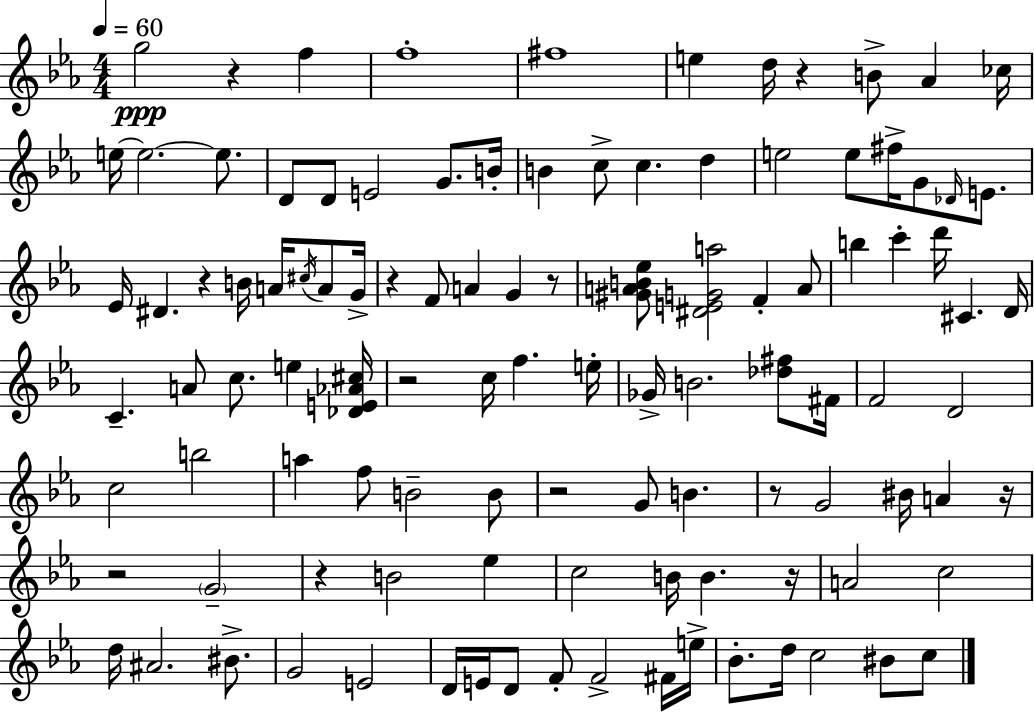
{
  \clef treble
  \numericTimeSignature
  \time 4/4
  \key c \minor
  \tempo 4 = 60
  g''2\ppp r4 f''4 | f''1-. | fis''1 | e''4 d''16 r4 b'8-> aes'4 ces''16 | \break e''16~ e''2.~ e''8. | d'8 d'8 e'2 g'8. b'16-. | b'4 c''8-> c''4. d''4 | e''2 e''8 fis''16-> g'8 \grace { des'16 } e'8. | \break ees'16 dis'4. r4 b'16 a'16 \acciaccatura { cis''16 } a'8 g'16-> | r4 f'8 a'4 g'4 r8 | <gis' a' b' ees''>8 <dis' e' g' a''>2 f'4-. a'8 | b''4 c'''4-. d'''16 cis'4. d'16 | \break c'4.-- a'8 c''8. e''4 <des' e' aes' cis''>16 | r2 c''16 f''4. e''16-. | ges'16-> b'2. <des'' fis''>8 fis'16 | f'2 d'2 | \break c''2 b''2 | a''4 f''8 b'2-- b'8 | r2 g'8 b'4. | r8 g'2 bis'16 a'4 r16 | \break r2 \parenthesize g'2-- | r4 b'2 ees''4 | c''2 b'16 b'4. r16 | a'2 c''2 | \break d''16 ais'2. bis'8.-> | g'2 e'2 | d'16 e'16 d'8 f'8-. f'2-> fis'16 e''16-> | bes'8.-. d''16 c''2 bis'8 c''8 | \break \bar "|."
}